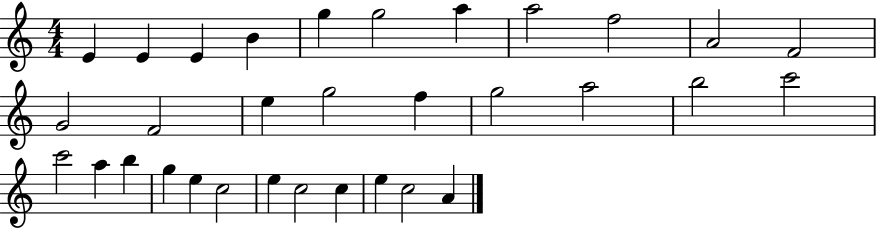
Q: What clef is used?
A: treble